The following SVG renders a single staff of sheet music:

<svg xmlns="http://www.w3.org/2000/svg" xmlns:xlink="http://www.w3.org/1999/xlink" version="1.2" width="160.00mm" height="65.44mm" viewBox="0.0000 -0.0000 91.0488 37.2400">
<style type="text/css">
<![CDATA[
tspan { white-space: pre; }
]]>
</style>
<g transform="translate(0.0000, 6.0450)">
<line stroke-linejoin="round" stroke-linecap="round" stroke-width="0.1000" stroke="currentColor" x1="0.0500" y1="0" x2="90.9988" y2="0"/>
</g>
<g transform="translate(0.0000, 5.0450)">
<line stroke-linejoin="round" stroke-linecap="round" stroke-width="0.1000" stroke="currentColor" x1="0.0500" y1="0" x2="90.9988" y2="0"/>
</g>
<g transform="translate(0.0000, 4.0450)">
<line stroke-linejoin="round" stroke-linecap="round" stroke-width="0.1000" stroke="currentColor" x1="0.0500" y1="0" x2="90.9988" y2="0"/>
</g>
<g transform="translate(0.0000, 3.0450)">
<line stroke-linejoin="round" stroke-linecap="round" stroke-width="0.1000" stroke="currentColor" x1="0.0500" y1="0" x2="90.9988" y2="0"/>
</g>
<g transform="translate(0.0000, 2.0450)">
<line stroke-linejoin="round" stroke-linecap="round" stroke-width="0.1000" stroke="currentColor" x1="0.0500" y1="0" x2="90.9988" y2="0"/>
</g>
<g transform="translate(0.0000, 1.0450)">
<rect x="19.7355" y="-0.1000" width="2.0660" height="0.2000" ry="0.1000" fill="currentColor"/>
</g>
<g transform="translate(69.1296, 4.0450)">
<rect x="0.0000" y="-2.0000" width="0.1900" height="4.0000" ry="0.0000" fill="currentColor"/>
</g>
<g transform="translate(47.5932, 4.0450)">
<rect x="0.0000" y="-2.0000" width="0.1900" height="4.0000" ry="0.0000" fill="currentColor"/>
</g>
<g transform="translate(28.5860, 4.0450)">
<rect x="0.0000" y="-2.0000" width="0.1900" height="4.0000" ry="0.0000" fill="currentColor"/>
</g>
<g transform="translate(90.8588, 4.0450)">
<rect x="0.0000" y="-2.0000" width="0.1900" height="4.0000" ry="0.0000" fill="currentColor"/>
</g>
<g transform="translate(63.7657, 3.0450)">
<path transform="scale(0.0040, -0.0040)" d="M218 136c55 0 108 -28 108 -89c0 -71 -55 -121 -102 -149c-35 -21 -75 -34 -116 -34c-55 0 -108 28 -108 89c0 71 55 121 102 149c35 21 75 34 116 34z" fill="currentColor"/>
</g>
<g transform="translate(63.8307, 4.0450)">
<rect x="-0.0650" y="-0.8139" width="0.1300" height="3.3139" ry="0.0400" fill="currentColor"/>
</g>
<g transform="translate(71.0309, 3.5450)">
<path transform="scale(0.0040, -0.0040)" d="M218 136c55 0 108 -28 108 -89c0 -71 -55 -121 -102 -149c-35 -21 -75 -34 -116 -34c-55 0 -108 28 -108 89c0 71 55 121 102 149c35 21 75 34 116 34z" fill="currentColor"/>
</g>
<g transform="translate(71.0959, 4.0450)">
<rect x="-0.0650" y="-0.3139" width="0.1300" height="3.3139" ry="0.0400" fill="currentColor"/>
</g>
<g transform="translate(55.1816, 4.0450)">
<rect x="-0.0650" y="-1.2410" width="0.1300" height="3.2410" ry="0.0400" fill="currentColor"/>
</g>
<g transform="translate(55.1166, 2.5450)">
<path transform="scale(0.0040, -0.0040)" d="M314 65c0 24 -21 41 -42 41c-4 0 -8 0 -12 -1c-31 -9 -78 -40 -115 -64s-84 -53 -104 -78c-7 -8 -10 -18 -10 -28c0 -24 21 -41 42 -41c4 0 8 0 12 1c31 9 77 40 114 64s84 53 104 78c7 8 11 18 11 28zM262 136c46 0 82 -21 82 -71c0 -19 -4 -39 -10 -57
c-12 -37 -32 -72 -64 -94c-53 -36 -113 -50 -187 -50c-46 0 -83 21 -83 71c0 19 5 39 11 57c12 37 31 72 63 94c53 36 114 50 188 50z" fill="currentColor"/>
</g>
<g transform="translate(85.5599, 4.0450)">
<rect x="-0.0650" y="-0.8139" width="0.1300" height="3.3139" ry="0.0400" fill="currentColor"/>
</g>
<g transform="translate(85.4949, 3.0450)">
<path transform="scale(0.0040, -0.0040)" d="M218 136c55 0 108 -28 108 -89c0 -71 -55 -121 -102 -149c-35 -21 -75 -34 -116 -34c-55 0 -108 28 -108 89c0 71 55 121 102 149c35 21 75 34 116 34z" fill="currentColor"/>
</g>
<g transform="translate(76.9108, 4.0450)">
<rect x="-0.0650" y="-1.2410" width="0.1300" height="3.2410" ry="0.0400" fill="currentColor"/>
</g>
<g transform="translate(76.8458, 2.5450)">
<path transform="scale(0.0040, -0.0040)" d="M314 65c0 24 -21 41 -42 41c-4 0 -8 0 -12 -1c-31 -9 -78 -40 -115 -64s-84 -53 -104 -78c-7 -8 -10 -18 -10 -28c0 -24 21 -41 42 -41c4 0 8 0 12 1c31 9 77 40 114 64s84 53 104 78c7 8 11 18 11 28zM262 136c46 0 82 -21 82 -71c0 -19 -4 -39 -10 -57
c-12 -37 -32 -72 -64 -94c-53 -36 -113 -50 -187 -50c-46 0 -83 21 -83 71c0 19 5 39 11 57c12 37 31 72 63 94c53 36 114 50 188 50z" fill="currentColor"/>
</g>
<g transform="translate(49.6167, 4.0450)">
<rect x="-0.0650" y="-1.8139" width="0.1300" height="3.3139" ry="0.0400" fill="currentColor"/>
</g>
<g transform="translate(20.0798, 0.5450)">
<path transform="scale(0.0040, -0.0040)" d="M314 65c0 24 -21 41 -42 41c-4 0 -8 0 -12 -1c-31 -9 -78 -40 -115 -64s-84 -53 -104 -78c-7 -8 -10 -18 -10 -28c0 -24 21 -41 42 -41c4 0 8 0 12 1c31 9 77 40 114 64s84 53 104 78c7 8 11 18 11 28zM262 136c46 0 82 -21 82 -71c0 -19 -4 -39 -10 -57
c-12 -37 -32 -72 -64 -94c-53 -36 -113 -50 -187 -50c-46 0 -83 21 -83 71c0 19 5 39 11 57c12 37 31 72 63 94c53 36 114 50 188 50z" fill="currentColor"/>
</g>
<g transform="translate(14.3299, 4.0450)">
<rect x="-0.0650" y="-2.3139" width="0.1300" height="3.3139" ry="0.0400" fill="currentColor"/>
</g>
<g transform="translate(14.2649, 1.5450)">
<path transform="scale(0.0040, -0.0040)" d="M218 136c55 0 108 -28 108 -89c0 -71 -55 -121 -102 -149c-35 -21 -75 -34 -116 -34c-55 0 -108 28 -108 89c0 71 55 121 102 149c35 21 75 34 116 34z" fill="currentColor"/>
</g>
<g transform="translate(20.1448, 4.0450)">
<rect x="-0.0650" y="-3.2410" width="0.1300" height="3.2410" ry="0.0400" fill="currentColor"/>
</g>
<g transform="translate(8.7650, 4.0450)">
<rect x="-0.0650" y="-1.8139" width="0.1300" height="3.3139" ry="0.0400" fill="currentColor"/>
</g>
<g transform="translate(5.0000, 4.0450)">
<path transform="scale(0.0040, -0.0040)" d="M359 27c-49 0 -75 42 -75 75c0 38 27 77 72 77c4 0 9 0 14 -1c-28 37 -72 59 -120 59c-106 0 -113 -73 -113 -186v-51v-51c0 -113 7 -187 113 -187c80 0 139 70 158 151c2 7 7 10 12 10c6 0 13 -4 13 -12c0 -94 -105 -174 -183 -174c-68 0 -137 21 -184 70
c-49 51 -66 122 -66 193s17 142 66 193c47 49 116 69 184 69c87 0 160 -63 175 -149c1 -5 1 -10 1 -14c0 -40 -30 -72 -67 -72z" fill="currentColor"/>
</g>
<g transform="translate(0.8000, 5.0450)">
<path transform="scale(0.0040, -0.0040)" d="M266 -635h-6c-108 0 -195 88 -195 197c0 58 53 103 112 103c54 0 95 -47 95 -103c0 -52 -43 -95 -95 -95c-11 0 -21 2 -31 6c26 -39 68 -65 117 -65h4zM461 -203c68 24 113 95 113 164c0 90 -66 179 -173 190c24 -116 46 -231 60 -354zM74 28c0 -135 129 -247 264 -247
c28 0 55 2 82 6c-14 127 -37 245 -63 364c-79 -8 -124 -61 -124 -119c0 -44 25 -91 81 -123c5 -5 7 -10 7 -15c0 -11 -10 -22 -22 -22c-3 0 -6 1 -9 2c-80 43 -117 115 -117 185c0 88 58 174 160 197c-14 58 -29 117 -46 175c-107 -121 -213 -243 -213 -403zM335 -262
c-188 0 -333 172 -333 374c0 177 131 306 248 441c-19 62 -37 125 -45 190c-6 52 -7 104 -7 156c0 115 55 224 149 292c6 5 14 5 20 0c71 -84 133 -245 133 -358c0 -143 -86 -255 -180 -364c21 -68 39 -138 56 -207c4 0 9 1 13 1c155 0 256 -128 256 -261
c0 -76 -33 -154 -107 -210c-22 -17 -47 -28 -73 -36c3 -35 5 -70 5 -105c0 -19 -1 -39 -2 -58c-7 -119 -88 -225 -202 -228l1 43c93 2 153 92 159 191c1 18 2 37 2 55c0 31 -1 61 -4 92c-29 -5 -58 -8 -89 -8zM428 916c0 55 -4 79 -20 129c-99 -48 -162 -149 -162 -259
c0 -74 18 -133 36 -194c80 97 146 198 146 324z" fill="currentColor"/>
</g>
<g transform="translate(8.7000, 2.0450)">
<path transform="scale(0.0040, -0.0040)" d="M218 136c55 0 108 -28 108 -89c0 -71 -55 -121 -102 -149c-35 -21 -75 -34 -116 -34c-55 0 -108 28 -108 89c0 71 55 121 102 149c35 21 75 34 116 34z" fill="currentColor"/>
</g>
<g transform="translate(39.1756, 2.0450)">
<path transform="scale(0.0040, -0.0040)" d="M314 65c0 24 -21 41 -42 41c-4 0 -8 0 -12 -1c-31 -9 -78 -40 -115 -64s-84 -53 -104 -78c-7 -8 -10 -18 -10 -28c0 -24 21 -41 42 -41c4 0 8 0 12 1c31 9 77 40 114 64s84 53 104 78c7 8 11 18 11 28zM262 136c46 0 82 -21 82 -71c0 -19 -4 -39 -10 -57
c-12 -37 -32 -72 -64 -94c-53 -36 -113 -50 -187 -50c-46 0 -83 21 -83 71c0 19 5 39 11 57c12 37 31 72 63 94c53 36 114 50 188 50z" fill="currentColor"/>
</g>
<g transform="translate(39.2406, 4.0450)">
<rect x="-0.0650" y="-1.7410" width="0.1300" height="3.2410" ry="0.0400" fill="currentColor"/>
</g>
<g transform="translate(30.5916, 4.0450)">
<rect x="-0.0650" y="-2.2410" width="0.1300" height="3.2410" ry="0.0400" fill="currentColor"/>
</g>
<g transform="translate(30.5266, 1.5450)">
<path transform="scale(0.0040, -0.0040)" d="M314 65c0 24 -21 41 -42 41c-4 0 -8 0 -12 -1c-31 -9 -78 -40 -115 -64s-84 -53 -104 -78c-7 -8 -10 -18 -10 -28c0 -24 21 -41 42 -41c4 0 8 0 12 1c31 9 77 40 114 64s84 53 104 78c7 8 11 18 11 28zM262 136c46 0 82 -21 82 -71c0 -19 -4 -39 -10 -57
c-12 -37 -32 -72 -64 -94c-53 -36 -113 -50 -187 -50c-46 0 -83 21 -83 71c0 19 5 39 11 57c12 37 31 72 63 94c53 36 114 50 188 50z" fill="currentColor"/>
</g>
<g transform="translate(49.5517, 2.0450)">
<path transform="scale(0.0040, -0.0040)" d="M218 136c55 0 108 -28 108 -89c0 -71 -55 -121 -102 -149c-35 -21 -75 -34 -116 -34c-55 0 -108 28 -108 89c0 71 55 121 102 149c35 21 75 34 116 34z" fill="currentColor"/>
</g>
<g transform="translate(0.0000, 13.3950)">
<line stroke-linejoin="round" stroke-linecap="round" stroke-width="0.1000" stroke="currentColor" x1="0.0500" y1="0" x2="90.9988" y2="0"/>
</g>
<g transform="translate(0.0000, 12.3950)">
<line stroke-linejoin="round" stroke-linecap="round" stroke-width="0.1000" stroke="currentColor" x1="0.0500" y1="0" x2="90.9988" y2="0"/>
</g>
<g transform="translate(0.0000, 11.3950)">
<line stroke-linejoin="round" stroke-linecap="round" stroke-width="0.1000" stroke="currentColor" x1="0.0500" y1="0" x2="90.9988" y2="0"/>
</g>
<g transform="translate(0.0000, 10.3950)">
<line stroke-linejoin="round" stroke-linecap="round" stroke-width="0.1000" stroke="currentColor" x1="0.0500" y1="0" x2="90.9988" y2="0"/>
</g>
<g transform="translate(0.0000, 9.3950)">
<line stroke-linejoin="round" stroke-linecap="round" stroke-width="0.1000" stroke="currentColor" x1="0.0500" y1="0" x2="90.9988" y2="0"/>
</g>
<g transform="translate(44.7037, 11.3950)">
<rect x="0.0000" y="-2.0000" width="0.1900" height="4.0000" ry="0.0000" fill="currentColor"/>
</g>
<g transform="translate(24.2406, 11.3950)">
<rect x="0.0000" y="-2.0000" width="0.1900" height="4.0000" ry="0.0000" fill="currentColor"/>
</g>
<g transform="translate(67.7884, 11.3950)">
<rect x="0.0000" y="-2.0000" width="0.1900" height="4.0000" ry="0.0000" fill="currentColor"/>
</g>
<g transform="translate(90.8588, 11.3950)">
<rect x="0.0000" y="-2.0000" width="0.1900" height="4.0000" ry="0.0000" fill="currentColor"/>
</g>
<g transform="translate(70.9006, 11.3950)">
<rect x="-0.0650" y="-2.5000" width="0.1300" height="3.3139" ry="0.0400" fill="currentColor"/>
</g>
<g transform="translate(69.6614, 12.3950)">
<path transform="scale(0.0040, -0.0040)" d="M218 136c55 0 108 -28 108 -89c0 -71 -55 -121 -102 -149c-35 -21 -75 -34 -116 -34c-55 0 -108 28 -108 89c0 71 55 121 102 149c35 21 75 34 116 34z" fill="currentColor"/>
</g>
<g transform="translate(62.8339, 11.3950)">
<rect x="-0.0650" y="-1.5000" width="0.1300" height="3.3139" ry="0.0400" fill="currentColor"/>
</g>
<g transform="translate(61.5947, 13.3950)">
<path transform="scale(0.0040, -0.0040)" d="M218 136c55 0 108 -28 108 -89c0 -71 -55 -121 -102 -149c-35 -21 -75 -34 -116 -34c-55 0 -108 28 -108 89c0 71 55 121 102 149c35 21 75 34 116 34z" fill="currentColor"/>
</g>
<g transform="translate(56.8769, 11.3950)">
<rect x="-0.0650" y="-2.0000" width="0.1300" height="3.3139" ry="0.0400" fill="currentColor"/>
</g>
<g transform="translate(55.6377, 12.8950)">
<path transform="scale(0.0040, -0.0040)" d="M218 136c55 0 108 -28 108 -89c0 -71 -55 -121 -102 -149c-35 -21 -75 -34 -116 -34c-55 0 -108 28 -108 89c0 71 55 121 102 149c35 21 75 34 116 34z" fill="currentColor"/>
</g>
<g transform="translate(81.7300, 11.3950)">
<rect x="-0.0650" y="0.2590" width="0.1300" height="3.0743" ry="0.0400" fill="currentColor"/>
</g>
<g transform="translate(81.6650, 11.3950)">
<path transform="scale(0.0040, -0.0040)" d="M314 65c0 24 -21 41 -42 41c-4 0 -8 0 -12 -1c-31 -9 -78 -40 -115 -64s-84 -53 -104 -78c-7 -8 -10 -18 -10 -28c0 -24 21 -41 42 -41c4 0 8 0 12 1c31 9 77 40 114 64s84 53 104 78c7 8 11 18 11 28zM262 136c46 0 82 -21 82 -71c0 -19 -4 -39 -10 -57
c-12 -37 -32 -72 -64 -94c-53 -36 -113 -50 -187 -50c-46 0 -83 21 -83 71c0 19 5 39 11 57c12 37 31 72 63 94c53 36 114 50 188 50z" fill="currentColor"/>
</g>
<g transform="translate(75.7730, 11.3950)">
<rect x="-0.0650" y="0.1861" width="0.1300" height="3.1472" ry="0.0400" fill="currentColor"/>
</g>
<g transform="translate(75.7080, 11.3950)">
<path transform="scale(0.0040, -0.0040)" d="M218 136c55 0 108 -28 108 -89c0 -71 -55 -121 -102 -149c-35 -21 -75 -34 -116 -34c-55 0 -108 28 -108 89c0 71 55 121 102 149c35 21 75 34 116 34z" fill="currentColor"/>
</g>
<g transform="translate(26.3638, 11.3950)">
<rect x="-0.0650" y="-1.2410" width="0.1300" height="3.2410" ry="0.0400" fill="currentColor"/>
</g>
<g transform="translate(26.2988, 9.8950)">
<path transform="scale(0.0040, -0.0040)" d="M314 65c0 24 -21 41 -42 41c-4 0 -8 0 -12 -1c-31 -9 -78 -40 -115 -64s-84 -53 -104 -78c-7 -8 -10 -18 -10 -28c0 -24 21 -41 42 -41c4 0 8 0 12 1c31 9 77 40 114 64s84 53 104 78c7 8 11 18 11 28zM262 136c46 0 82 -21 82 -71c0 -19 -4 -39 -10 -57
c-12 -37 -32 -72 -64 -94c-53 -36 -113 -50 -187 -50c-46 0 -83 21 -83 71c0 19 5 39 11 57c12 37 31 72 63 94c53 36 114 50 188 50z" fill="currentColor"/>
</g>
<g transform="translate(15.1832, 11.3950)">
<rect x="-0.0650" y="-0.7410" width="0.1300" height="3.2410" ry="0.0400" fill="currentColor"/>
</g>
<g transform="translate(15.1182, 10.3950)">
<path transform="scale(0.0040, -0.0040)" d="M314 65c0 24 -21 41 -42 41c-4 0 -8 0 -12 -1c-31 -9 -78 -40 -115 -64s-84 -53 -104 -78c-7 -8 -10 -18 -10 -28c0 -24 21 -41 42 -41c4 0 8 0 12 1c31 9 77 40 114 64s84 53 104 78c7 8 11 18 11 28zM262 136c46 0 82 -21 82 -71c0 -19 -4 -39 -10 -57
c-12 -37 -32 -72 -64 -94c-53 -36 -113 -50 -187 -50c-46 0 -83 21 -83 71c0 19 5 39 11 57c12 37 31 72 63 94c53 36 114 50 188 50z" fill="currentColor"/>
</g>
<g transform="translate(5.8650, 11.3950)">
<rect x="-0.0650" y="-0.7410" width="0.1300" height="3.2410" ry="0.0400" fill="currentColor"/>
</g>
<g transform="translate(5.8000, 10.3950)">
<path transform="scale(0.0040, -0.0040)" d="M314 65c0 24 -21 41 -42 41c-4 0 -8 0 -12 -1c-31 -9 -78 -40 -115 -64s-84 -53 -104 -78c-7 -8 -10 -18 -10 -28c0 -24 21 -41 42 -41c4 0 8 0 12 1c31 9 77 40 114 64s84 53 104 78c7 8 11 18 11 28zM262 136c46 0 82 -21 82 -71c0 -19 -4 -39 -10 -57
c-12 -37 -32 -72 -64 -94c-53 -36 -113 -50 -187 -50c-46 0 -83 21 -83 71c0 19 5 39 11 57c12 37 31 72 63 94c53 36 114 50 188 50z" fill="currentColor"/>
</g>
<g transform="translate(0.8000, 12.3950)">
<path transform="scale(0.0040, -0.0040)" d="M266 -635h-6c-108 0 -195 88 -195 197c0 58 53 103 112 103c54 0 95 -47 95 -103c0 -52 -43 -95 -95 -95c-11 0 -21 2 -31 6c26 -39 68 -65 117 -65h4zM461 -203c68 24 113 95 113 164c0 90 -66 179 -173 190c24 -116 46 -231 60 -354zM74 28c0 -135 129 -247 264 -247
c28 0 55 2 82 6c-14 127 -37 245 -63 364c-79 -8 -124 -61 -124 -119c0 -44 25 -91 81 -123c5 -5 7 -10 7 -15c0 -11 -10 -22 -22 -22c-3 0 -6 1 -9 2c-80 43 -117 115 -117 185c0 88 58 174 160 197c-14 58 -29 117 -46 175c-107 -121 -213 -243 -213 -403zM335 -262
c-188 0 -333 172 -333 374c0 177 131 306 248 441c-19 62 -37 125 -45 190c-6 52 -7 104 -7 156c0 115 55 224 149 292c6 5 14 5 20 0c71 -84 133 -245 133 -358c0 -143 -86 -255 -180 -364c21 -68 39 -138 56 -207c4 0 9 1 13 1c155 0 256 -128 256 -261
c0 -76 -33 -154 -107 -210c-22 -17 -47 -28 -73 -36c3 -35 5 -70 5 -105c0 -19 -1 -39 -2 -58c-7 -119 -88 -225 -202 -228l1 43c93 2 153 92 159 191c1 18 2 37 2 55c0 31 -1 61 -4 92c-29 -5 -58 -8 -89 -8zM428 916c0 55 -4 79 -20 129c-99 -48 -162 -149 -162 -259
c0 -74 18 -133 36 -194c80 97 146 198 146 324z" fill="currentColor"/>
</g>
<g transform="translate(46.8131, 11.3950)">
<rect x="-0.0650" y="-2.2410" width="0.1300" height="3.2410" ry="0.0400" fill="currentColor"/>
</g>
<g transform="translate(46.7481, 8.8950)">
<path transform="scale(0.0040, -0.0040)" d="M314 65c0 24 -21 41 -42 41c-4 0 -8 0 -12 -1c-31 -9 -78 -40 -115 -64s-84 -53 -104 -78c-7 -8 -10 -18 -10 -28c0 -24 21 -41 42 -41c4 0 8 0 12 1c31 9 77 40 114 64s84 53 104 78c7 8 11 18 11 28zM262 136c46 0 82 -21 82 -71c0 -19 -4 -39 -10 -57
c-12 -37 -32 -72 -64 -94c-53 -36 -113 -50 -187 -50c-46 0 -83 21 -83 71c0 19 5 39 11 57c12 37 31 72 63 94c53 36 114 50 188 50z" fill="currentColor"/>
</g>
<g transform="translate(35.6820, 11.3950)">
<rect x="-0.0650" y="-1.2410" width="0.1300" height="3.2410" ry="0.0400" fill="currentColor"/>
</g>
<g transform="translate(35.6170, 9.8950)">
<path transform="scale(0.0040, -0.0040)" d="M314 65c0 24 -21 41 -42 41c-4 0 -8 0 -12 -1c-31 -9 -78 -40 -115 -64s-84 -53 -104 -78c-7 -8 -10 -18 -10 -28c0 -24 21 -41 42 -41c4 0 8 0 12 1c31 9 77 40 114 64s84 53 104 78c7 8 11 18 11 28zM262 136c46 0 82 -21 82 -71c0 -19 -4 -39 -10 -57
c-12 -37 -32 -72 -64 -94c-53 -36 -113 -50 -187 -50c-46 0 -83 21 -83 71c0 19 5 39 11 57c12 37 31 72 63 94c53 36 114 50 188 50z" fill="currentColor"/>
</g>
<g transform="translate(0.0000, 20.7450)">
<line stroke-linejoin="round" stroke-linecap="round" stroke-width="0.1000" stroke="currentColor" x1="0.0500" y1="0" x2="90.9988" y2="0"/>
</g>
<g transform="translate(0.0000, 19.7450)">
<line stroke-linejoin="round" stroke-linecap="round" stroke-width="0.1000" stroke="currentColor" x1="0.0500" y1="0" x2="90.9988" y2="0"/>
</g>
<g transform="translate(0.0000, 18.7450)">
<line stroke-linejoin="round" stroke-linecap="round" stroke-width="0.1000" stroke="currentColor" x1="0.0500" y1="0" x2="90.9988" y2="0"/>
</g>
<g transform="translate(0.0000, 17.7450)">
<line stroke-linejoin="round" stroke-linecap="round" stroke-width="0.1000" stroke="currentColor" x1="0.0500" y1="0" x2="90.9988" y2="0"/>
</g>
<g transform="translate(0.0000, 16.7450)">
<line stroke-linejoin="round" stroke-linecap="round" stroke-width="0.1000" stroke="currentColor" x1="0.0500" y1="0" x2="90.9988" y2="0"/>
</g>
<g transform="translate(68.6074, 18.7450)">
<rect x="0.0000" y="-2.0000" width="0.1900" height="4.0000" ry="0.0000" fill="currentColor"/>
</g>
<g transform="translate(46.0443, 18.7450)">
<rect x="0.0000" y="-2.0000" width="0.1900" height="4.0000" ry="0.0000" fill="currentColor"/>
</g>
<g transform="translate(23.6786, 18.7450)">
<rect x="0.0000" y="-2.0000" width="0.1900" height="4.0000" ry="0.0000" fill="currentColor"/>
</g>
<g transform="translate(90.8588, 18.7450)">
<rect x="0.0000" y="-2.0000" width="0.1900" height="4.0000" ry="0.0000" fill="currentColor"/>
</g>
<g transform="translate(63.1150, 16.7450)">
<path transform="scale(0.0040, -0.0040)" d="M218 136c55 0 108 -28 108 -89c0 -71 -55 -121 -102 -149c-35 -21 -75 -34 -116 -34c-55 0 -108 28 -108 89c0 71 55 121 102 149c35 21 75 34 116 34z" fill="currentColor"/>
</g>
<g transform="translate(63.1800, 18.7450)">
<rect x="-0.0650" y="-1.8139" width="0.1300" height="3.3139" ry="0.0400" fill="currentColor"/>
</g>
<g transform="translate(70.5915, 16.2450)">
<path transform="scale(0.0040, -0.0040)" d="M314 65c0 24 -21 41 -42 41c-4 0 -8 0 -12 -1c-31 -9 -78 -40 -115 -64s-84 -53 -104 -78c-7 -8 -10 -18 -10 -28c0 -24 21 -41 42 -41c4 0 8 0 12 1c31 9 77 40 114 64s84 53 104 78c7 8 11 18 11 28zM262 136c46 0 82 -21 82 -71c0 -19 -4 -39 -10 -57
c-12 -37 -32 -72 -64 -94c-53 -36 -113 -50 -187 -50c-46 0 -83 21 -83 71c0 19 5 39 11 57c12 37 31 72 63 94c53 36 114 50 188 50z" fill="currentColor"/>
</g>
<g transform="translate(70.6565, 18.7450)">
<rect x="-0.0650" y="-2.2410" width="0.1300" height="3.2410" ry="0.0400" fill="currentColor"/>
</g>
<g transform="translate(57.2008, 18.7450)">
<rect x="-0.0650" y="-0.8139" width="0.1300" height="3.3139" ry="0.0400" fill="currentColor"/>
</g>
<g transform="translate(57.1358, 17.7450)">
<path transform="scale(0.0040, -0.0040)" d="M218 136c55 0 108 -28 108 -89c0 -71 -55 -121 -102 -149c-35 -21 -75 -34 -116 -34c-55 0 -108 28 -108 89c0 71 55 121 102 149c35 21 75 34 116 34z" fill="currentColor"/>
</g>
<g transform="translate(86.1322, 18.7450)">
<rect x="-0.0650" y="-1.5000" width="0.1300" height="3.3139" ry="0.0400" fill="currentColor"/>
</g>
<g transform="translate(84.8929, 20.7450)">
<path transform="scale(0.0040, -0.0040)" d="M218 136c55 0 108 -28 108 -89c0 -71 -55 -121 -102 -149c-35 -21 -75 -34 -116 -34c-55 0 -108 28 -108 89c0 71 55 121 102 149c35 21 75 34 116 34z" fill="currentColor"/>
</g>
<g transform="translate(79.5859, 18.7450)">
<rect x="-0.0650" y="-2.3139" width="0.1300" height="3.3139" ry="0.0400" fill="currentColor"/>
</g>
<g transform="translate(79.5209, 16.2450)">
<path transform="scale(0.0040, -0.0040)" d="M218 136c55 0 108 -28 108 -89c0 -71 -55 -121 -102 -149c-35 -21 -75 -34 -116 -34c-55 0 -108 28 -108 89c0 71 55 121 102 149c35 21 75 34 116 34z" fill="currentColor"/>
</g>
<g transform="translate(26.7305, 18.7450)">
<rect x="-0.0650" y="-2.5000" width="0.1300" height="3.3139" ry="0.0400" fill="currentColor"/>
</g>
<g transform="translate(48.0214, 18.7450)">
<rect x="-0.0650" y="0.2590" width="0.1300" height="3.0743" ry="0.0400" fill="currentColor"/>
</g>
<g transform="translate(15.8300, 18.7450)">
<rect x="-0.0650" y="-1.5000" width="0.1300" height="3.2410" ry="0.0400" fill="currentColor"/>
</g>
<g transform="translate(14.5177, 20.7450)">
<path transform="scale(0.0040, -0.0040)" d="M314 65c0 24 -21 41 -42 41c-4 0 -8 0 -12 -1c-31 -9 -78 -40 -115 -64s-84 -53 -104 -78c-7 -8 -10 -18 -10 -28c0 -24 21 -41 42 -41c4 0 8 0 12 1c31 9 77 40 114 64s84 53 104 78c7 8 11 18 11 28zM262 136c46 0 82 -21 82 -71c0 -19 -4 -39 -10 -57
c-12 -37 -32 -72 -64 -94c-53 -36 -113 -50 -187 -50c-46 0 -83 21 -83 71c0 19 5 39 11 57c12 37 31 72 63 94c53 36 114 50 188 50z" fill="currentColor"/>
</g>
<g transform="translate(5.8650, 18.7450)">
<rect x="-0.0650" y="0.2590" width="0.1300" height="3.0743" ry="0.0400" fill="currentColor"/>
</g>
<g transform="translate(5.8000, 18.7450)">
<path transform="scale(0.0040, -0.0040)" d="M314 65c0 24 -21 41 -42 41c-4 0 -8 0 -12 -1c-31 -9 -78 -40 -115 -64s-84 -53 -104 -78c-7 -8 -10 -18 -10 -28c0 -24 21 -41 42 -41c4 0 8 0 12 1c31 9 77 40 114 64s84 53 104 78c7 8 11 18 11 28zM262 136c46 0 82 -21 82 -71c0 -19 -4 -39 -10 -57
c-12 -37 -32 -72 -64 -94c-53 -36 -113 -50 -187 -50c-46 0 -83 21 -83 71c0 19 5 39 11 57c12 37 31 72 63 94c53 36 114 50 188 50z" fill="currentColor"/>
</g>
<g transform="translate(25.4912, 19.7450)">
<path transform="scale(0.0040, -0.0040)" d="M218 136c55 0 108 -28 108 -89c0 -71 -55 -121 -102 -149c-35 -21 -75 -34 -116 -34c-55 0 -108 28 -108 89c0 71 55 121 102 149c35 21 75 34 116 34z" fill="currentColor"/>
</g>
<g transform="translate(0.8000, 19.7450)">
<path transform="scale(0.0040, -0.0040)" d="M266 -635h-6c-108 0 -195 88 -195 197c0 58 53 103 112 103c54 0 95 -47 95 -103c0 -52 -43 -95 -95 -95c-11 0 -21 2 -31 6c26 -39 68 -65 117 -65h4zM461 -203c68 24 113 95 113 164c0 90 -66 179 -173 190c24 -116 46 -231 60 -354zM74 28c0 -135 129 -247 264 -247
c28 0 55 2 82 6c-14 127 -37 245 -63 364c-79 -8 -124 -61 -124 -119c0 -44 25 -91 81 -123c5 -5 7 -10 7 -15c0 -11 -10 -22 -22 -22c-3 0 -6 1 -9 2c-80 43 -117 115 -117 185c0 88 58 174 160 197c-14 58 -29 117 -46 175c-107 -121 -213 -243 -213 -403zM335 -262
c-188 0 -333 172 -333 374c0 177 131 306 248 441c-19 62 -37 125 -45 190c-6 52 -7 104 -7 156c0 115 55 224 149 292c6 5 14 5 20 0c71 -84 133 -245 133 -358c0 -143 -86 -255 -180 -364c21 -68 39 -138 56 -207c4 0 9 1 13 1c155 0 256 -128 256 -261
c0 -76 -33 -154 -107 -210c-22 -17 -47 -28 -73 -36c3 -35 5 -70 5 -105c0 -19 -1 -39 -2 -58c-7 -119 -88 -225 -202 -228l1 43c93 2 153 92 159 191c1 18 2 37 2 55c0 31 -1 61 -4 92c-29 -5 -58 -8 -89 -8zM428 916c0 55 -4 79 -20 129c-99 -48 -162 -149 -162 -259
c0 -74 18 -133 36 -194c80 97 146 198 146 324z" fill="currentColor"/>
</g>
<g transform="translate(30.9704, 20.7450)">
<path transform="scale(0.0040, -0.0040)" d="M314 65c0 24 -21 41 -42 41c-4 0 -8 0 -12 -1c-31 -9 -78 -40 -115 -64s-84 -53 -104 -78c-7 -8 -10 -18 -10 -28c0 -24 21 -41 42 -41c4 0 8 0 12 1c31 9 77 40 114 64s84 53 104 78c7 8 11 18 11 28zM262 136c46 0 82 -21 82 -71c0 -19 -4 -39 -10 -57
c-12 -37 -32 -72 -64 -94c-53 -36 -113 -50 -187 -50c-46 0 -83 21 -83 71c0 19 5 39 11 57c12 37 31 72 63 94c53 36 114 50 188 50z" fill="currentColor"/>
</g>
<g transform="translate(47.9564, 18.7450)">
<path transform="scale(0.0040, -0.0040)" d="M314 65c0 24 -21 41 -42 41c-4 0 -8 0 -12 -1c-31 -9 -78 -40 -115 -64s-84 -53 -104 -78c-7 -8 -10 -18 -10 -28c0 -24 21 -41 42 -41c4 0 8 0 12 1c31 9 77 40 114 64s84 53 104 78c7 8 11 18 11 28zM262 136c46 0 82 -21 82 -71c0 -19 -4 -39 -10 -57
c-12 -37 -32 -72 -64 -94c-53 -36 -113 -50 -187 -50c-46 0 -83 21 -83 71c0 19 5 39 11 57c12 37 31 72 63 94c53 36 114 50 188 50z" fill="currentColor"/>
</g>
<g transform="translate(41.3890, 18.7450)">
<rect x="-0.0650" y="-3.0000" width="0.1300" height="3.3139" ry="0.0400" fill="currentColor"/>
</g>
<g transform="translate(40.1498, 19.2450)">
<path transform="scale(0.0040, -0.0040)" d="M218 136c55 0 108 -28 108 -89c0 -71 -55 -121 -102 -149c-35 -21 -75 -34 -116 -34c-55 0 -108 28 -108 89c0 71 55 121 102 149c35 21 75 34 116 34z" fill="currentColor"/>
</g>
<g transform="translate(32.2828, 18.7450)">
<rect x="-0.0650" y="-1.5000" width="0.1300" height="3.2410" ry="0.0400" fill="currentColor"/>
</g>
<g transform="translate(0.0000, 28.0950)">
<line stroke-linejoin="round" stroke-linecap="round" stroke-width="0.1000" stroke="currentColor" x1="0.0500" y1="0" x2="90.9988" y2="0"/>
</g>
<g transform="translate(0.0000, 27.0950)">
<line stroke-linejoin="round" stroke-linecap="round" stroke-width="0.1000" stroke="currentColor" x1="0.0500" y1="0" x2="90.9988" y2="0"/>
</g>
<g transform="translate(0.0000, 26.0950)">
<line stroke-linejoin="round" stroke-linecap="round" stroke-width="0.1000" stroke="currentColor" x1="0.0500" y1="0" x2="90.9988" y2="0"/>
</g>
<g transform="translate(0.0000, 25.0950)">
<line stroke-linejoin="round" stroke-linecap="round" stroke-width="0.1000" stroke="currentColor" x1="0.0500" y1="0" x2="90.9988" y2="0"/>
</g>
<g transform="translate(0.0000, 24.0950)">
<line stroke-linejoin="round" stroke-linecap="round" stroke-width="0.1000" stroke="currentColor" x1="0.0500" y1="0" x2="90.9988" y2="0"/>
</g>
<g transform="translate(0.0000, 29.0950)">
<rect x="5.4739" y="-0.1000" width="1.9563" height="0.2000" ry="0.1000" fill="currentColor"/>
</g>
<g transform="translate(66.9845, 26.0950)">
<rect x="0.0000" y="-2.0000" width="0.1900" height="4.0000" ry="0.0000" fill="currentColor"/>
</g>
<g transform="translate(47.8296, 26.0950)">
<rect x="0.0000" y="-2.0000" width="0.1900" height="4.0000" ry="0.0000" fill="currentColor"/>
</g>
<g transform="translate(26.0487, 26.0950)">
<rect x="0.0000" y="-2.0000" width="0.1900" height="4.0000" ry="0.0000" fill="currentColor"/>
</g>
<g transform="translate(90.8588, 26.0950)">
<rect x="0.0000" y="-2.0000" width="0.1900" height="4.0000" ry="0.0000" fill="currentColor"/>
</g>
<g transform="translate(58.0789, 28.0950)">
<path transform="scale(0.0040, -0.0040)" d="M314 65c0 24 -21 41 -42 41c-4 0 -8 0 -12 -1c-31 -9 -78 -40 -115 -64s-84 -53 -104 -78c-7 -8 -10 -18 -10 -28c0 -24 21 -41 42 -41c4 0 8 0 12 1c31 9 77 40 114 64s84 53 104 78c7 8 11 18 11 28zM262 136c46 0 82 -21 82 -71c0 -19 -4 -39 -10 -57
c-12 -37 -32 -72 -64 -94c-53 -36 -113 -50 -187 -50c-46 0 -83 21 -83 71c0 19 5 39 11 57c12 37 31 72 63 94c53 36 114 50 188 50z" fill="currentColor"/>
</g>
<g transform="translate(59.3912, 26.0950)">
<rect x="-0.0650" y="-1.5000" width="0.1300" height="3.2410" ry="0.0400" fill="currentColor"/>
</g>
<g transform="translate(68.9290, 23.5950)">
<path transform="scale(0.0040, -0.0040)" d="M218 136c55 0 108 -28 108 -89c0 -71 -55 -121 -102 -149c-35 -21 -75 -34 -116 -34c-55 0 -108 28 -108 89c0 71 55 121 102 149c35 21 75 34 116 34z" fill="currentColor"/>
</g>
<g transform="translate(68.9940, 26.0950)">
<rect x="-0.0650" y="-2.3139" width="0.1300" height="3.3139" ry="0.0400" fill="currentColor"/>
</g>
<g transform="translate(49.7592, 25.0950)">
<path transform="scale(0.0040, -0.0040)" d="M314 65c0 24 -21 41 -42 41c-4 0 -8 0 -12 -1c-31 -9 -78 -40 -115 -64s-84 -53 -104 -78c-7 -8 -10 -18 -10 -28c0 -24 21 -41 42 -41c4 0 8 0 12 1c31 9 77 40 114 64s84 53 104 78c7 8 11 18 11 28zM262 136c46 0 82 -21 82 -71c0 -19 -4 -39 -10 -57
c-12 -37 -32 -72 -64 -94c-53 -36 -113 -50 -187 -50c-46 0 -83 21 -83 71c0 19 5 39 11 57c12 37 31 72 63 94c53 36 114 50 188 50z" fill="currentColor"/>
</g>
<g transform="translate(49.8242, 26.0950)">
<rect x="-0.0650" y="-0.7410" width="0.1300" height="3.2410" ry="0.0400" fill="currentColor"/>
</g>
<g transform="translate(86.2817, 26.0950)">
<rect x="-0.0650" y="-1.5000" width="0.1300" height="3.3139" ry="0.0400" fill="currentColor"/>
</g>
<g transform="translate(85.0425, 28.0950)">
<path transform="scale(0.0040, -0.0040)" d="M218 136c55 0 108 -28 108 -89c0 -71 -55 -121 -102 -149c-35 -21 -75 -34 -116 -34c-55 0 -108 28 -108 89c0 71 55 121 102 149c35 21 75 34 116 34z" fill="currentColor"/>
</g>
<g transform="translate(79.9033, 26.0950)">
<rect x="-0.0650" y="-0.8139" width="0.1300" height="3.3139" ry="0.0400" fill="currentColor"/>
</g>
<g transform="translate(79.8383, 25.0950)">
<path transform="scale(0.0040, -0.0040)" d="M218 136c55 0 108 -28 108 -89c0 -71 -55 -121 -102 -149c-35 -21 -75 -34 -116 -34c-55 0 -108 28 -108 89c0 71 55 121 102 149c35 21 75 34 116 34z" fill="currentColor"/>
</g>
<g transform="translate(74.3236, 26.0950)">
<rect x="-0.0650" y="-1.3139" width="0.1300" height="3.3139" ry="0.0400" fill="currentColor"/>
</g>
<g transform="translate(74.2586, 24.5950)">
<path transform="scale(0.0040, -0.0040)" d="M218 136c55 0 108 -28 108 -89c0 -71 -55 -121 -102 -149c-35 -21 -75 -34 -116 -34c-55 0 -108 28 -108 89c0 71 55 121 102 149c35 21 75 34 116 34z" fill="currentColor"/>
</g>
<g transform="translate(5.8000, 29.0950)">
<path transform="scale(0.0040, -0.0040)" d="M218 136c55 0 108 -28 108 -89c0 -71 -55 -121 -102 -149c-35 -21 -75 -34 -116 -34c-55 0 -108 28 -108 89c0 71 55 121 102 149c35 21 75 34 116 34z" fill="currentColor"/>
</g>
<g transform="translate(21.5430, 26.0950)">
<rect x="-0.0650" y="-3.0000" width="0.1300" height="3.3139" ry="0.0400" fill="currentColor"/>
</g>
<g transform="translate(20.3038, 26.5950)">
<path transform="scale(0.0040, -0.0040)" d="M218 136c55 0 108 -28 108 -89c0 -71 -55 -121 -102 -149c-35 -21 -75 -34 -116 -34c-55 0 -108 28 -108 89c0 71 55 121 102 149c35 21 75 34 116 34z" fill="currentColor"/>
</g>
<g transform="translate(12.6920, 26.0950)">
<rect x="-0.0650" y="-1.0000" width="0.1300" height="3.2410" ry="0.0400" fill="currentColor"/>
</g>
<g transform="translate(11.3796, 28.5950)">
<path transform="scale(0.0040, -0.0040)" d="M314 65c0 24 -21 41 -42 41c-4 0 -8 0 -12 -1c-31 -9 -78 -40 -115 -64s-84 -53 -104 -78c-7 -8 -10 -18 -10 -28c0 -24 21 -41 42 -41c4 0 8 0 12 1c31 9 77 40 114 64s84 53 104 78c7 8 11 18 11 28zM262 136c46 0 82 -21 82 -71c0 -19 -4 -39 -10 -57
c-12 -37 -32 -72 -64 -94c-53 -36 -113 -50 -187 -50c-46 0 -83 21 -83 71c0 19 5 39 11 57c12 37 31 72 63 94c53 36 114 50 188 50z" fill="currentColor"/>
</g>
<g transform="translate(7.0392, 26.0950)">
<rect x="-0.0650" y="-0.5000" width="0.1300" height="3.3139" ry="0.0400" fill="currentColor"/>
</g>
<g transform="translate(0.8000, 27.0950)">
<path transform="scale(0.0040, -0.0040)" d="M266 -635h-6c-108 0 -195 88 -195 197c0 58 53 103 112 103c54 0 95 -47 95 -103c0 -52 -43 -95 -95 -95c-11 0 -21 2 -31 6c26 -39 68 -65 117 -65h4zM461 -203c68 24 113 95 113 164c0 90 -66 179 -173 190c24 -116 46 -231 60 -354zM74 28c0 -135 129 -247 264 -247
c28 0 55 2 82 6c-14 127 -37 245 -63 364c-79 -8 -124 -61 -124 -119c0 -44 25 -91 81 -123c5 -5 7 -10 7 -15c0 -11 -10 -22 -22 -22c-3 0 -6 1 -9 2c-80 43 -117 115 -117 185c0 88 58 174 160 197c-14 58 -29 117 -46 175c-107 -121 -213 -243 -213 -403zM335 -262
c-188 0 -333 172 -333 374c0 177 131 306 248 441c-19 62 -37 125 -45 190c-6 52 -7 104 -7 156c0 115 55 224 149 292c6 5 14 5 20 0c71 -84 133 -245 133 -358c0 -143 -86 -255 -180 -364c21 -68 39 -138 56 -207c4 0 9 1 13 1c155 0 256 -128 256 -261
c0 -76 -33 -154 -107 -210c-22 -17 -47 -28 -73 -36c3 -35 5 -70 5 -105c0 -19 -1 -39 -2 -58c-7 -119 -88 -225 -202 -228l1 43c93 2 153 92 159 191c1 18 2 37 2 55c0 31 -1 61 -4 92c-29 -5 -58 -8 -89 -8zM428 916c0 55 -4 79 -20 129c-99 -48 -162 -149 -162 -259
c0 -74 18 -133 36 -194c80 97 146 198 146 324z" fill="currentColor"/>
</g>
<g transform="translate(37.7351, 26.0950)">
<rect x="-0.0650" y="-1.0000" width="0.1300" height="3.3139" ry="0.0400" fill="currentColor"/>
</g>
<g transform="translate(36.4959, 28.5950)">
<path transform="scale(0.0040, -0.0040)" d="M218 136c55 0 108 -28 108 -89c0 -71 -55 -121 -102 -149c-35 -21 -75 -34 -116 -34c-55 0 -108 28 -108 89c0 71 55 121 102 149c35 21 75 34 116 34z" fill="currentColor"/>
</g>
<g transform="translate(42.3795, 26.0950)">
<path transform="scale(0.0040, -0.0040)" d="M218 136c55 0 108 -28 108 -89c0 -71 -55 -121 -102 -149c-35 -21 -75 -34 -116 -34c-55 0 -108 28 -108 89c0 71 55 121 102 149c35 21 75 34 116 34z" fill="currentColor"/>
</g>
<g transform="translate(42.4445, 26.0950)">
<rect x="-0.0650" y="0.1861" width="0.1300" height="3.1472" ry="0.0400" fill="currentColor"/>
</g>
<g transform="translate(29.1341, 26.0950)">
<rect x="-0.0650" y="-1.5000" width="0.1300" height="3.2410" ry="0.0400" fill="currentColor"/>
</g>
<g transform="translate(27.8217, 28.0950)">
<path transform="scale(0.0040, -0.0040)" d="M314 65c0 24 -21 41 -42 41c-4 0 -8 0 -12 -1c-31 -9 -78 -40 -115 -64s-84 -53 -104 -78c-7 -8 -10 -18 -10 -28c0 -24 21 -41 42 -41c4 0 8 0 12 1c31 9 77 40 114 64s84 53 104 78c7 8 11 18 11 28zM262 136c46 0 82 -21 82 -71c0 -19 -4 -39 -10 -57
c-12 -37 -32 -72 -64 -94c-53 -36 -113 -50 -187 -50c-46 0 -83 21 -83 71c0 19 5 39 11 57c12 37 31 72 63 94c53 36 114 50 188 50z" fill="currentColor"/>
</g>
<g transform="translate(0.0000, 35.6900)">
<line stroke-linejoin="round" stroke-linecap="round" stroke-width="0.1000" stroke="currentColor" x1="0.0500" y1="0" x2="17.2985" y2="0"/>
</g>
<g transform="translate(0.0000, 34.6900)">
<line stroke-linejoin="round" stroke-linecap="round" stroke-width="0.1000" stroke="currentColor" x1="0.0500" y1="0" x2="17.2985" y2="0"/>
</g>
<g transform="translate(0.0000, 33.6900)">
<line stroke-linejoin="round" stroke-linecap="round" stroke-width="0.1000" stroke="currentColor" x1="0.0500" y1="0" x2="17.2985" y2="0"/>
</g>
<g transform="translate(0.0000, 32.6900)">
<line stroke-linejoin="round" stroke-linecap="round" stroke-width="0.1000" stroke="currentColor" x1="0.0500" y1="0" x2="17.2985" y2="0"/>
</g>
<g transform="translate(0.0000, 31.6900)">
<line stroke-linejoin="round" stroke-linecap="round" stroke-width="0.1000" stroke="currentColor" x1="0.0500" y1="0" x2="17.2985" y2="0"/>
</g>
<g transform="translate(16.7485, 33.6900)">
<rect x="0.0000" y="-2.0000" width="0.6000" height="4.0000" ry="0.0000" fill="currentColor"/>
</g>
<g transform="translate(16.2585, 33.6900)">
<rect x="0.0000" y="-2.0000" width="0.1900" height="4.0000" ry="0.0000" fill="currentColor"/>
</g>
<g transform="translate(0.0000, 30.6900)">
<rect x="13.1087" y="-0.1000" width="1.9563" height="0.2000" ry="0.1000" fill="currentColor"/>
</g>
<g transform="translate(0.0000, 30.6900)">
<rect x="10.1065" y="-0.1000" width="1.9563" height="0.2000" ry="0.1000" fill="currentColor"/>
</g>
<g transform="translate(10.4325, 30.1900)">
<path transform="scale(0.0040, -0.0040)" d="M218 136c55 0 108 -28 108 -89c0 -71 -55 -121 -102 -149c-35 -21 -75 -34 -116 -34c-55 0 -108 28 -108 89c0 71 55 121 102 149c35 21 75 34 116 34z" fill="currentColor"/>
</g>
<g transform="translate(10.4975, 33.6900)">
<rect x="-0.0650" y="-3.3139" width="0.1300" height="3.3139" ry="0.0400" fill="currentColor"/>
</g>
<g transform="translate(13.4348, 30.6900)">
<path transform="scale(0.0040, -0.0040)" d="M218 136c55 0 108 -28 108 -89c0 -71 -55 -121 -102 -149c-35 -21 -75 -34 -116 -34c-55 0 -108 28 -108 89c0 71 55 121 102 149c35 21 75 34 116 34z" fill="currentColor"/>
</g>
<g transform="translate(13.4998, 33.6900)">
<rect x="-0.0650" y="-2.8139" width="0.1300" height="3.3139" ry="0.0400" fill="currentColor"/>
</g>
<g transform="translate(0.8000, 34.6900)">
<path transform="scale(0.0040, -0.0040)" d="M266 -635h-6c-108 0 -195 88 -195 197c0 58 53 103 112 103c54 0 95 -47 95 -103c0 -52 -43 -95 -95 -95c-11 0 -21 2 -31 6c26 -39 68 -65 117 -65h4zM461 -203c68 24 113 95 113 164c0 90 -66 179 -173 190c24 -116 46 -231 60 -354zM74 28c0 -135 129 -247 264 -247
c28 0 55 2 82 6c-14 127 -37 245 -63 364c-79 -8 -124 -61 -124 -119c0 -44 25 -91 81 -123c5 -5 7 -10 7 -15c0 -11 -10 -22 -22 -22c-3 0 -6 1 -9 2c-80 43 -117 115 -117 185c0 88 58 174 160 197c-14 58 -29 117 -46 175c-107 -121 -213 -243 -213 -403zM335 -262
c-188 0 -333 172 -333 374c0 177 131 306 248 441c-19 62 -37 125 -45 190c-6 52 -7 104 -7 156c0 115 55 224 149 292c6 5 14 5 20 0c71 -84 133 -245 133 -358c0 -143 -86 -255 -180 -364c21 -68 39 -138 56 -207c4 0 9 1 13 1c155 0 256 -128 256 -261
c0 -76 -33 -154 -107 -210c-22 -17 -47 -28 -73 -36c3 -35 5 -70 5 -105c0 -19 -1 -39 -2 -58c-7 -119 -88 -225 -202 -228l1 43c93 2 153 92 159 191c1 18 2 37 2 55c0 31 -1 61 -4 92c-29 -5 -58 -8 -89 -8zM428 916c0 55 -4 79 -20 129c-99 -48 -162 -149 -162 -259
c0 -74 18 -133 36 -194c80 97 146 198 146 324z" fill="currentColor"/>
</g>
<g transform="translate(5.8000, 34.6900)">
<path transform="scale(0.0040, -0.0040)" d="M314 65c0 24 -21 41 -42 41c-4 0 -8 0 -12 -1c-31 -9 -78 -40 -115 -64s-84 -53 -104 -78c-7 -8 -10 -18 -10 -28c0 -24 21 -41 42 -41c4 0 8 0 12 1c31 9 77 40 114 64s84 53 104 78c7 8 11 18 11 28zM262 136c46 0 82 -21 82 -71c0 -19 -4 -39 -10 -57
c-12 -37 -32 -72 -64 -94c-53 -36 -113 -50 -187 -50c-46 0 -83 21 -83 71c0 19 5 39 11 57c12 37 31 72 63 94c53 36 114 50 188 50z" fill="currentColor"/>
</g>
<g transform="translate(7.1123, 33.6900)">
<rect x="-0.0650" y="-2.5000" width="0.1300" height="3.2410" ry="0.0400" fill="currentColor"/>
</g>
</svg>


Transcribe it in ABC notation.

X:1
T:
M:C
L:1/8
K:C
f2 g2 b4 | g4 f4 | f2 e4 d2 | c2 e4 d2 |
d4 d4 | e4 e4 | g4 F2 E2 | G2 B2 B4 |
B4 E4 | G2 E4 A2 | B4 d2 f2 | g4 g2 E2 |
C2 D4 A2 | E4 D2 B2 | d4 E4 | g2 e2 d2 E2 |
G4 b2 a2 |]